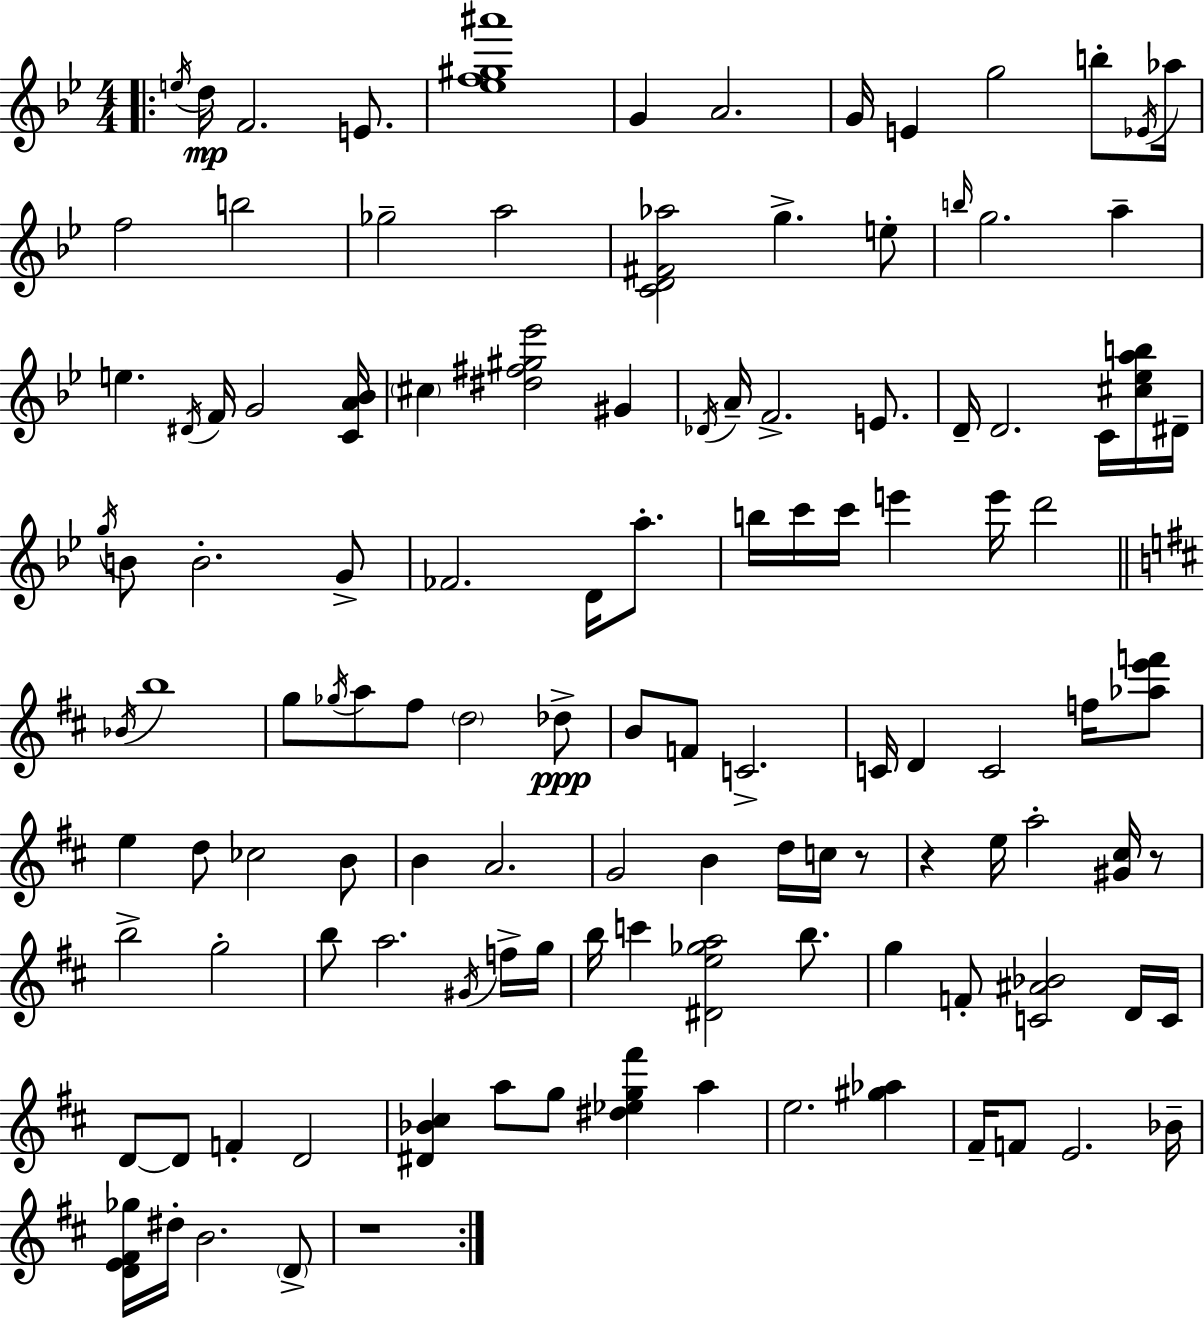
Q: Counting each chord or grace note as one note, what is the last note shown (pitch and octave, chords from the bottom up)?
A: D4